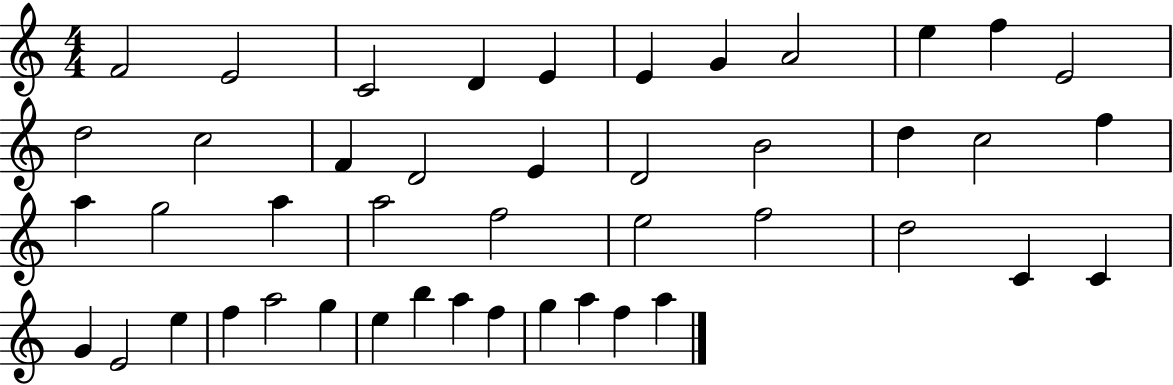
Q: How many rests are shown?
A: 0